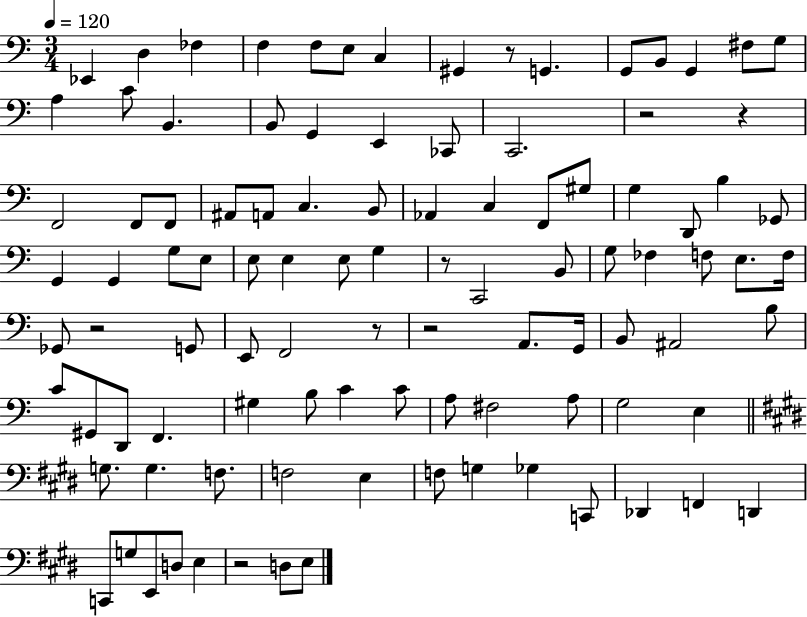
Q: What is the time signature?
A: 3/4